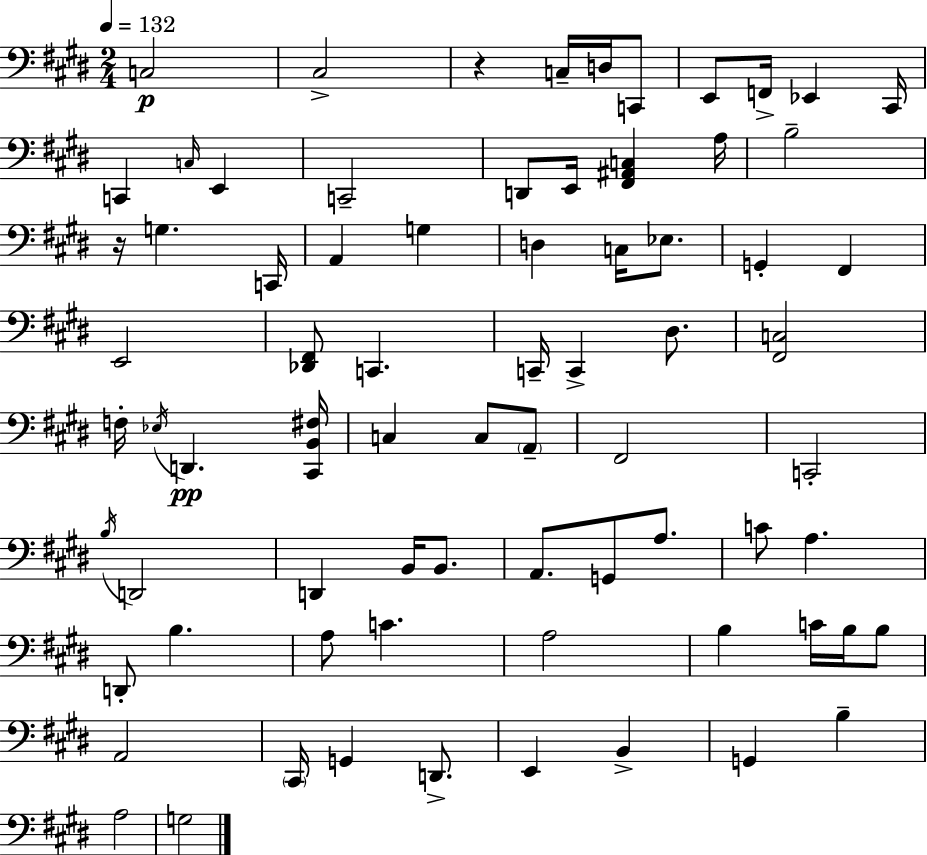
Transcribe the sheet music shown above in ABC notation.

X:1
T:
M:2/4
L:1/8
Q:1/4=132
K:E clef=bass
!p!=C,4 | !accent!C,4 | z2 !tenuto!=C,/2 =D,/2 =C,, | E,, !accent!=F,,/2 _E,,2 C,,/2 |
=C,,2 {=C,/2} E,,2 | !tenuto!=C,,4 | =D,, E,,/2 [F,,^A,,=C,]2 =A,/2 | !tenuto!B,4 |
z/2 =G,3 =C,,/2 | A,,2 =G,2 | =D,2 =C,/2 _E,3/2 | .=G,,2 F,,2 |
E,,4 | [_D,,F,,] =C,,3 | !tenuto!=C,,/2 !accent!=C,,2 D,3/2 | [F,,=C,]4 |
.=F,/2 {/_E,/2} !pp!=D,,3 [C,,B,,^F,]/2 | =C,2 =C, !tenuto!A,, | F,,4 | .=C,,4 |
{/B,/2} =D,,4 | =D,,2 B,,/2 B,,3/2 | A,,3/2 =G,, A,3/2 | =C A,3 |
.=D,, B,3 | A, =C3 | A,4 | B,2 =C/2 B,/2 B, |
A,,4 | C,,/2 =G,,2 !accent!=D,,3/2 | E,,2 !accent!B,,2 | =G,,2 !tenuto!B,2 |
A,4 | =G,4 |]